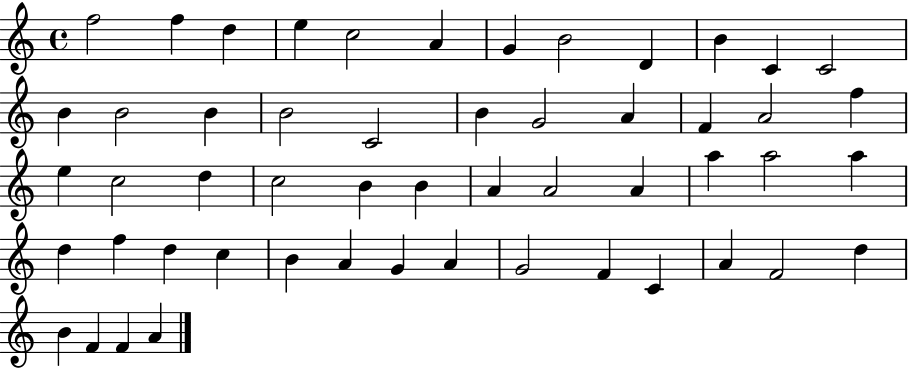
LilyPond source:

{
  \clef treble
  \time 4/4
  \defaultTimeSignature
  \key c \major
  f''2 f''4 d''4 | e''4 c''2 a'4 | g'4 b'2 d'4 | b'4 c'4 c'2 | \break b'4 b'2 b'4 | b'2 c'2 | b'4 g'2 a'4 | f'4 a'2 f''4 | \break e''4 c''2 d''4 | c''2 b'4 b'4 | a'4 a'2 a'4 | a''4 a''2 a''4 | \break d''4 f''4 d''4 c''4 | b'4 a'4 g'4 a'4 | g'2 f'4 c'4 | a'4 f'2 d''4 | \break b'4 f'4 f'4 a'4 | \bar "|."
}